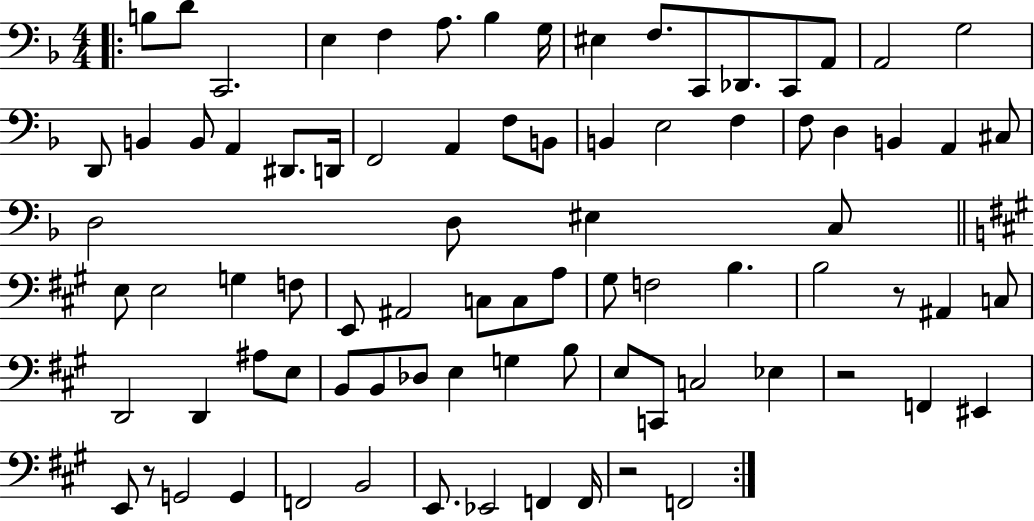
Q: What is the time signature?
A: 4/4